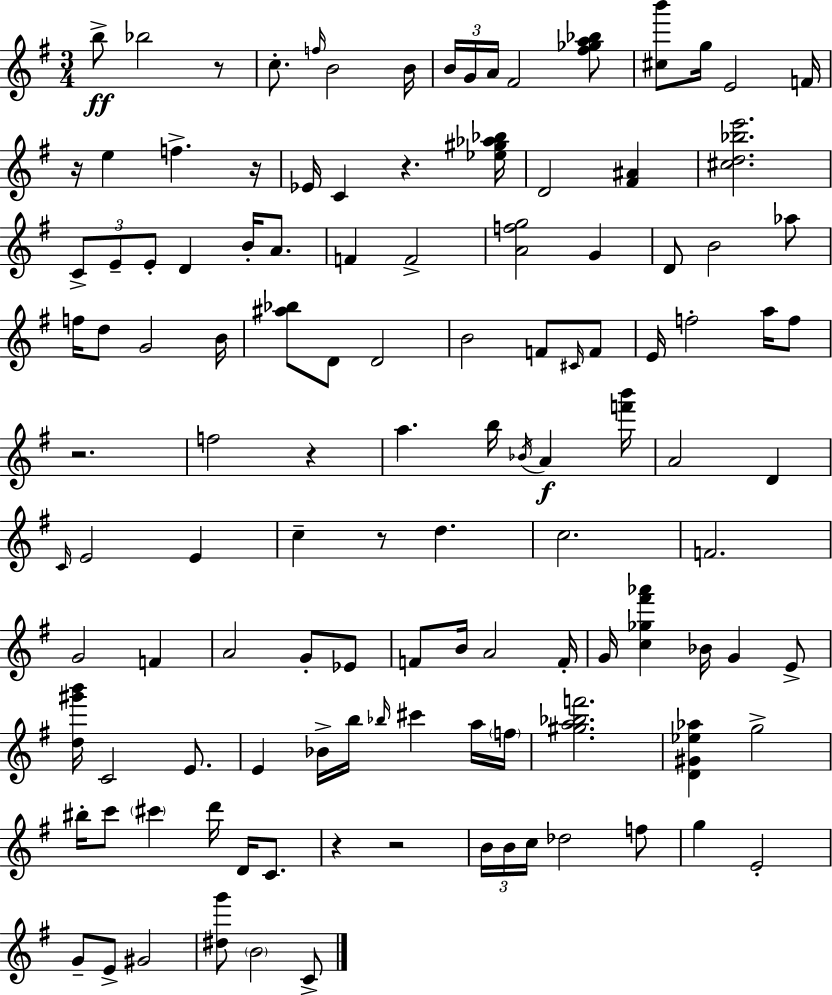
B5/e Bb5/h R/e C5/e. {F5/s} B4/h B4/s 3(B4/s G4/s A4/s) F#4/h [F#5,Gb5,A5,Bb5]/e [C#5,B6]/e G5/s E4/h F4/s R/s E5/q F5/q. R/s Eb4/s C4/q R/q. [Eb5,G#5,Ab5,Bb5]/s D4/h [F#4,A#4]/q [C#5,D5,Bb5,E6]/h. 3(C4/e E4/e E4/e) D4/q B4/s A4/e. F4/q F4/h [A4,F5,G5]/h G4/q D4/e B4/h Ab5/e F5/s D5/e G4/h B4/s [A#5,Bb5]/e D4/e D4/h B4/h F4/e {C#4/s} F4/e E4/s F5/h A5/s F5/e R/h. F5/h R/q A5/q. B5/s {Bb4/s} A4/q [F6,B6]/s A4/h D4/q {C4/s} E4/h E4/q C5/q R/e D5/q. C5/h. F4/h. G4/h F4/q A4/h G4/e Eb4/e F4/e B4/s A4/h F4/s G4/s [C5,Gb5,F#6,Ab6]/q Bb4/s G4/q E4/e [D5,G#6,B6]/s C4/h E4/e. E4/q Bb4/s B5/s {Bb5/s} C#6/q A5/s F5/s [G#5,A5,Bb5,F6]/h. [D4,G#4,Eb5,Ab5]/q G5/h B#5/s C6/e C#6/q D6/s D4/s C4/e. R/q R/h 3(B4/s B4/s C5/s) Db5/h F5/e G5/q E4/h G4/e E4/e G#4/h [D#5,G6]/e B4/h C4/e